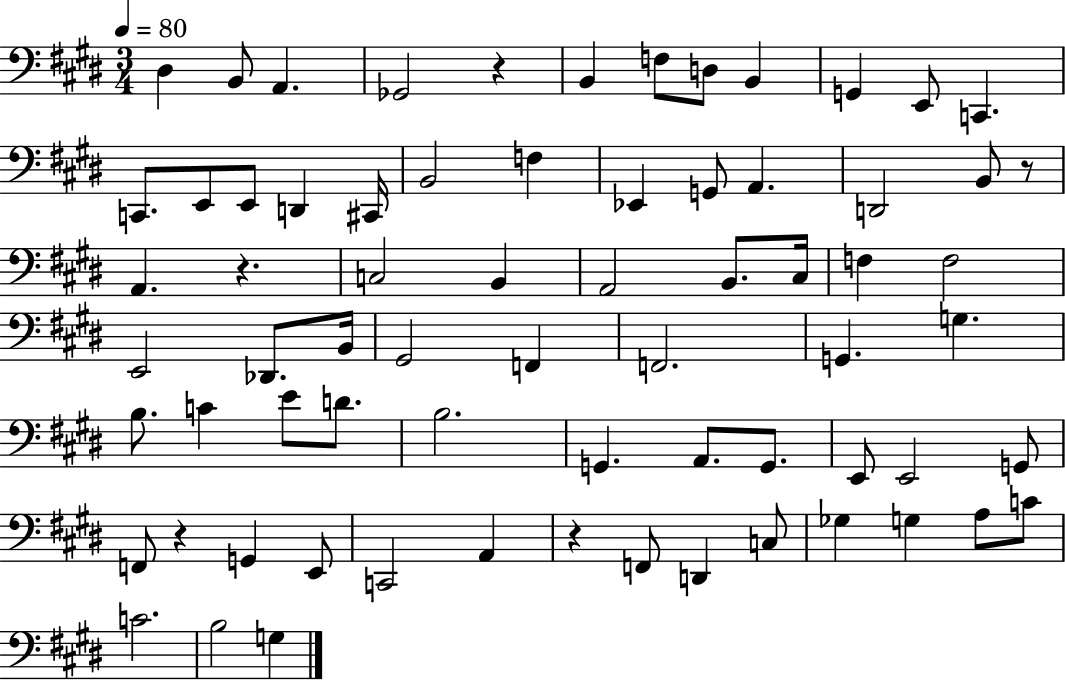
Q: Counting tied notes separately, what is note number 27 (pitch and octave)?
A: A2